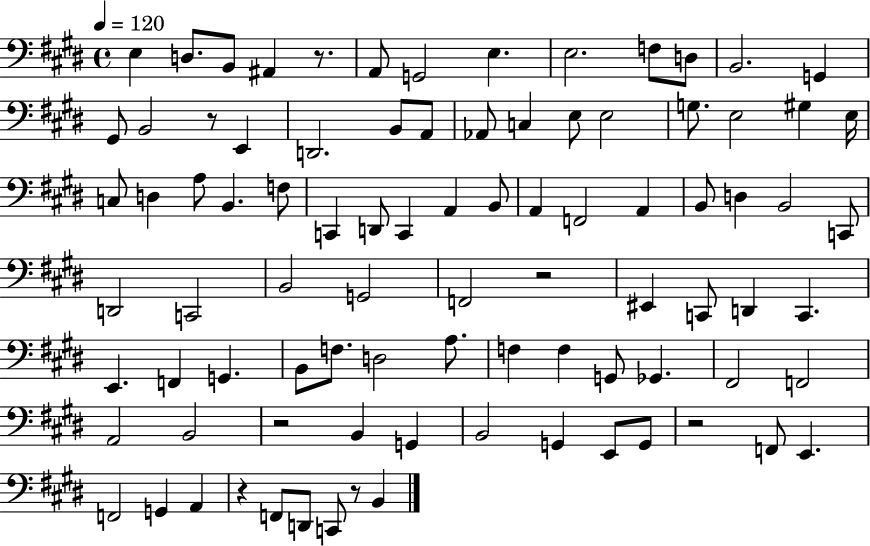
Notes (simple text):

E3/q D3/e. B2/e A#2/q R/e. A2/e G2/h E3/q. E3/h. F3/e D3/e B2/h. G2/q G#2/e B2/h R/e E2/q D2/h. B2/e A2/e Ab2/e C3/q E3/e E3/h G3/e. E3/h G#3/q E3/s C3/e D3/q A3/e B2/q. F3/e C2/q D2/e C2/q A2/q B2/e A2/q F2/h A2/q B2/e D3/q B2/h C2/e D2/h C2/h B2/h G2/h F2/h R/h E#2/q C2/e D2/q C2/q. E2/q. F2/q G2/q. B2/e F3/e. D3/h A3/e. F3/q F3/q G2/e Gb2/q. F#2/h F2/h A2/h B2/h R/h B2/q G2/q B2/h G2/q E2/e G2/e R/h F2/e E2/q. F2/h G2/q A2/q R/q F2/e D2/e C2/e R/e B2/q